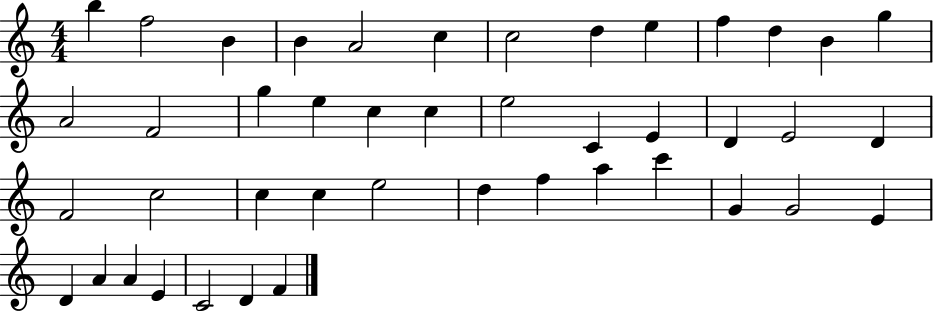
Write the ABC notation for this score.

X:1
T:
M:4/4
L:1/8
K:C
b2 f4 B2 | B2 A4 c2 | c4 d2 e2 | f2 d2 B2 g2 |
A4 F4 | g2 e2 c2 c2 | e4 C2 E2 | D2 E4 D2 |
F4 c4 | c2 c2 e4 | d2 f2 a2 c'2 | G2 G4 E2 |
D2 A2 A2 E2 | C4 D2 F2 |]